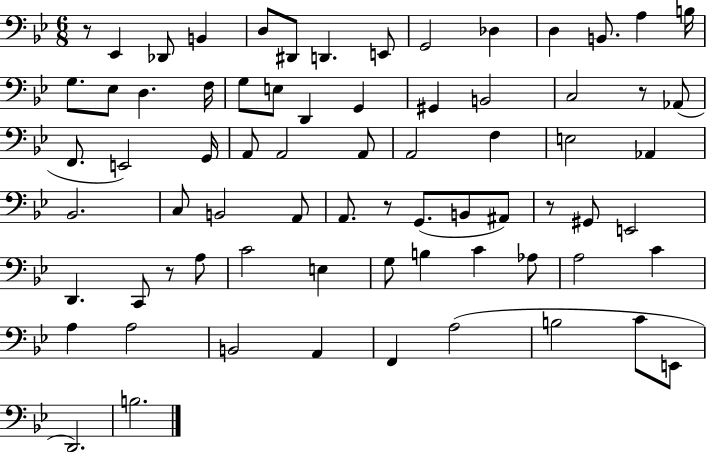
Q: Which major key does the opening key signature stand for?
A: Bb major